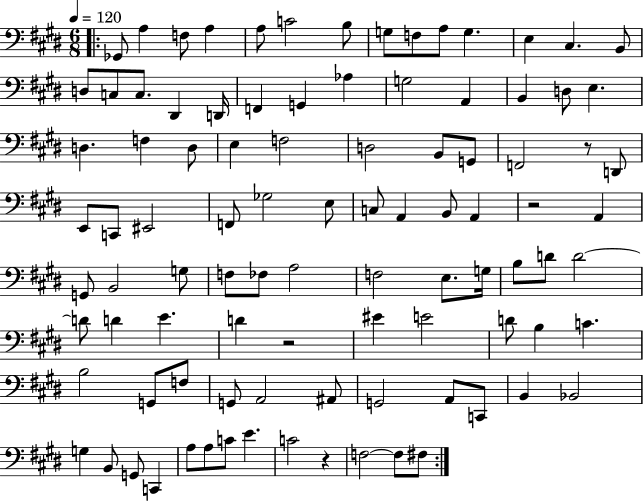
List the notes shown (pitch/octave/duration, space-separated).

Gb2/e A3/q F3/e A3/q A3/e C4/h B3/e G3/e F3/e A3/e G3/q. E3/q C#3/q. B2/e D3/e C3/e C3/e. D#2/q D2/s F2/q G2/q Ab3/q G3/h A2/q B2/q D3/e E3/q. D3/q. F3/q D3/e E3/q F3/h D3/h B2/e G2/e F2/h R/e D2/e E2/e C2/e E#2/h F2/e Gb3/h E3/e C3/e A2/q B2/e A2/q R/h A2/q G2/e B2/h G3/e F3/e Fb3/e A3/h F3/h E3/e. G3/s B3/e D4/e D4/h D4/e D4/q E4/q. D4/q R/h E#4/q E4/h D4/e B3/q C4/q. B3/h G2/e F3/e G2/e A2/h A#2/e G2/h A2/e C2/e B2/q Bb2/h G3/q B2/e G2/e C2/q A3/e A3/e C4/e E4/q. C4/h R/q F3/h F3/e F#3/e